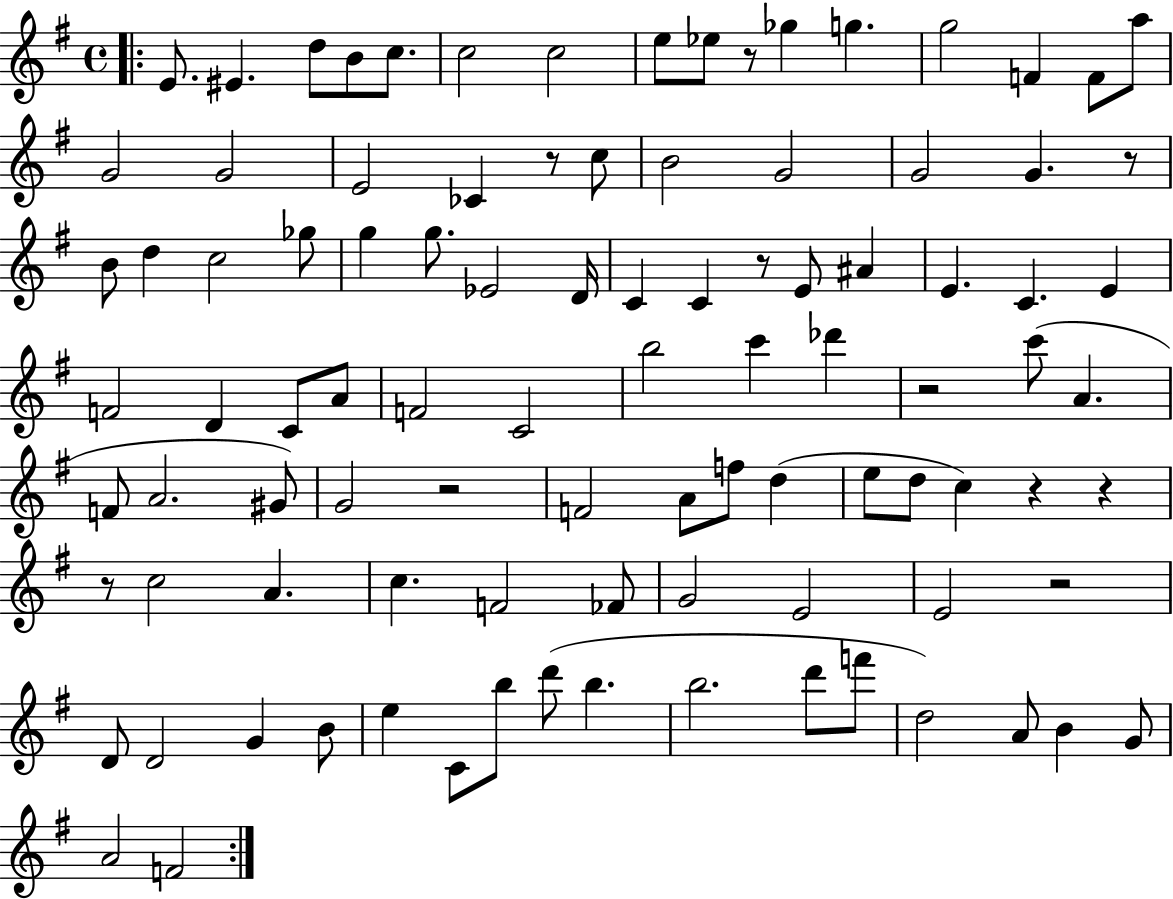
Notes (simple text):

E4/e. E#4/q. D5/e B4/e C5/e. C5/h C5/h E5/e Eb5/e R/e Gb5/q G5/q. G5/h F4/q F4/e A5/e G4/h G4/h E4/h Cb4/q R/e C5/e B4/h G4/h G4/h G4/q. R/e B4/e D5/q C5/h Gb5/e G5/q G5/e. Eb4/h D4/s C4/q C4/q R/e E4/e A#4/q E4/q. C4/q. E4/q F4/h D4/q C4/e A4/e F4/h C4/h B5/h C6/q Db6/q R/h C6/e A4/q. F4/e A4/h. G#4/e G4/h R/h F4/h A4/e F5/e D5/q E5/e D5/e C5/q R/q R/q R/e C5/h A4/q. C5/q. F4/h Fb4/e G4/h E4/h E4/h R/h D4/e D4/h G4/q B4/e E5/q C4/e B5/e D6/e B5/q. B5/h. D6/e F6/e D5/h A4/e B4/q G4/e A4/h F4/h